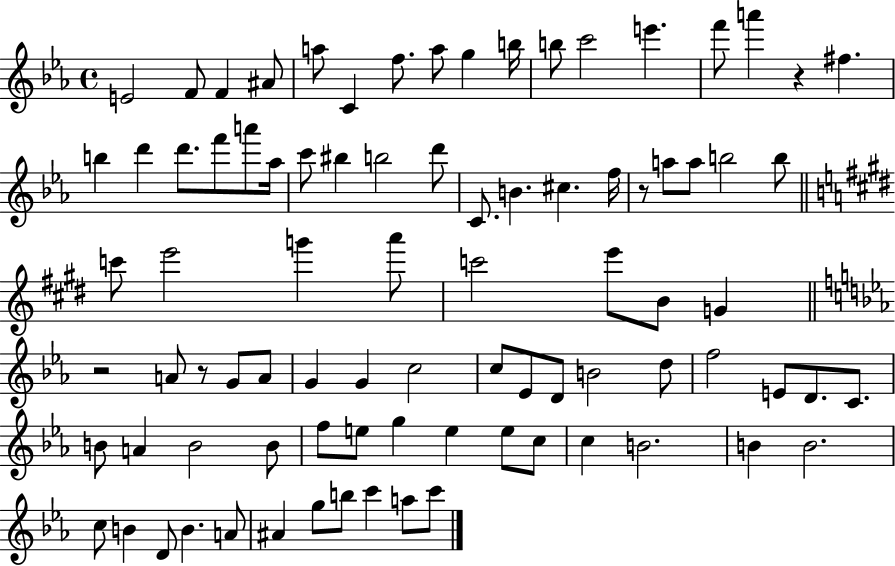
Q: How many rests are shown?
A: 4